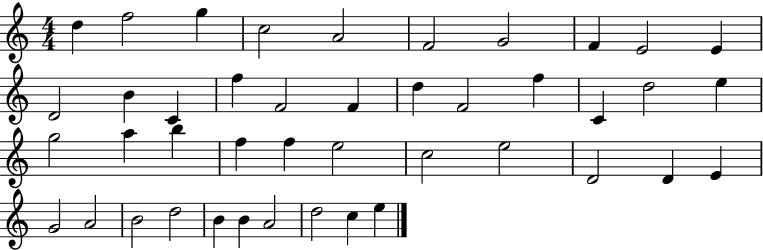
{
  \clef treble
  \numericTimeSignature
  \time 4/4
  \key c \major
  d''4 f''2 g''4 | c''2 a'2 | f'2 g'2 | f'4 e'2 e'4 | \break d'2 b'4 c'4 | f''4 f'2 f'4 | d''4 f'2 f''4 | c'4 d''2 e''4 | \break g''2 a''4 b''4 | f''4 f''4 e''2 | c''2 e''2 | d'2 d'4 e'4 | \break g'2 a'2 | b'2 d''2 | b'4 b'4 a'2 | d''2 c''4 e''4 | \break \bar "|."
}